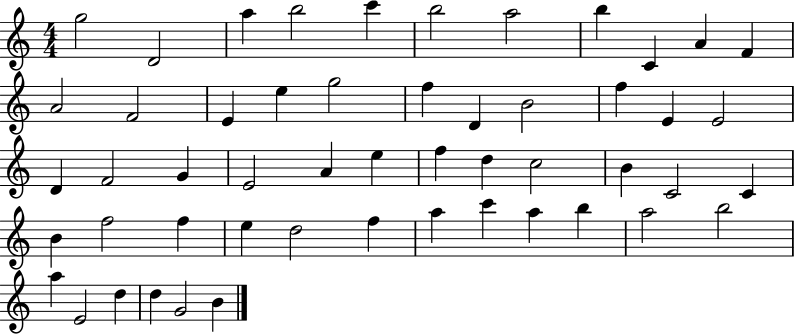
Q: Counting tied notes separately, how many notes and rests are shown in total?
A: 52